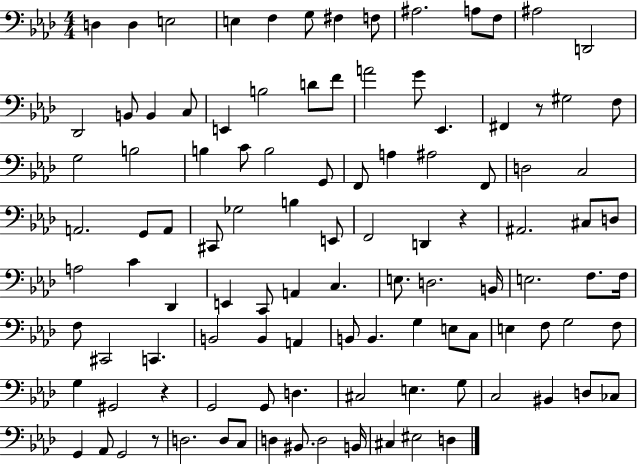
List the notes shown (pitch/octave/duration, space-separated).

D3/q D3/q E3/h E3/q F3/q G3/e F#3/q F3/e A#3/h. A3/e F3/e A#3/h D2/h Db2/h B2/e B2/q C3/e E2/q B3/h D4/e F4/e A4/h G4/e Eb2/q. F#2/q R/e G#3/h F3/e G3/h B3/h B3/q C4/e B3/h G2/e F2/e A3/q A#3/h F2/e D3/h C3/h A2/h. G2/e A2/e C#2/e Gb3/h B3/q E2/e F2/h D2/q R/q A#2/h. C#3/e D3/e A3/h C4/q Db2/q E2/q C2/e A2/q C3/q. E3/e. D3/h. B2/s E3/h. F3/e. F3/s F3/e C#2/h C2/q. B2/h B2/q A2/q B2/e B2/q. G3/q E3/e C3/e E3/q F3/e G3/h F3/e G3/q G#2/h R/q G2/h G2/e D3/q. C#3/h E3/q. G3/e C3/h B#2/q D3/e Cb3/e G2/q Ab2/e G2/h R/e D3/h. D3/e C3/e D3/q B#2/e. D3/h B2/s C#3/q E#3/h D3/q